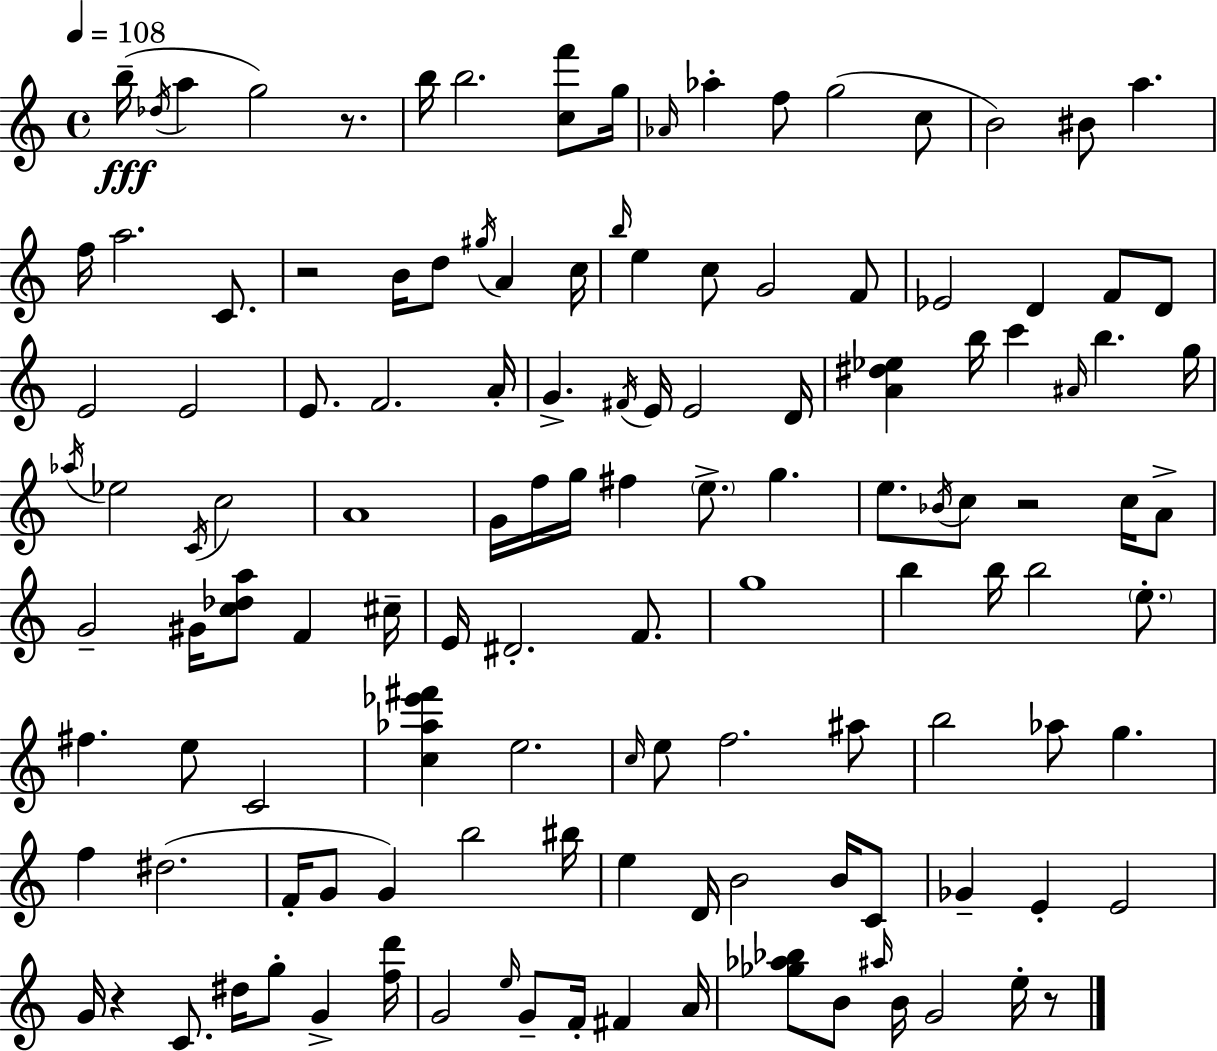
B5/s {Db5/s} A5/q G5/h R/e. B5/s B5/h. [C5,F6]/e G5/s {Ab4/s} Ab5/q F5/e G5/h C5/e B4/h B#4/e A5/q. F5/s A5/h. C4/e. R/h B4/s D5/e {G#5/s} A4/q C5/s {B5/s} E5/q C5/e G4/h F4/e Eb4/h D4/q F4/e D4/e E4/h E4/h E4/e. F4/h. A4/s G4/q. {F#4/s} E4/s E4/h D4/s [A4,D#5,Eb5]/q B5/s C6/q {A#4/s} B5/q. G5/s {Ab5/s} Eb5/h {C4/s} C5/h A4/w G4/s F5/s G5/s F#5/q E5/e. G5/q. E5/e. {Bb4/s} C5/e R/h C5/s A4/e G4/h G#4/s [C5,Db5,A5]/e F4/q C#5/s E4/s D#4/h. F4/e. G5/w B5/q B5/s B5/h E5/e. F#5/q. E5/e C4/h [C5,Ab5,Eb6,F#6]/q E5/h. {C5/s} E5/e F5/h. A#5/e B5/h Ab5/e G5/q. F5/q D#5/h. F4/s G4/e G4/q B5/h B#5/s E5/q D4/s B4/h B4/s C4/e Gb4/q E4/q E4/h G4/s R/q C4/e. D#5/s G5/e G4/q [F5,D6]/s G4/h {E5/s} G4/e F4/s F#4/q A4/s [Gb5,Ab5,Bb5]/e B4/e {A#5/s} B4/s G4/h E5/s R/e